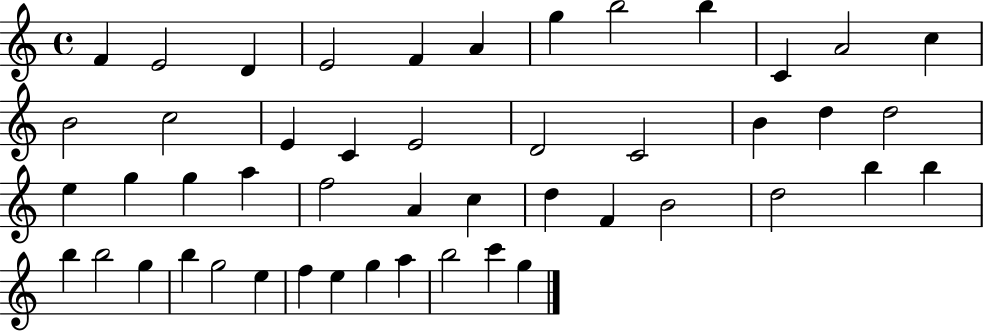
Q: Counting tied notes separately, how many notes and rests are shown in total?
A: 48